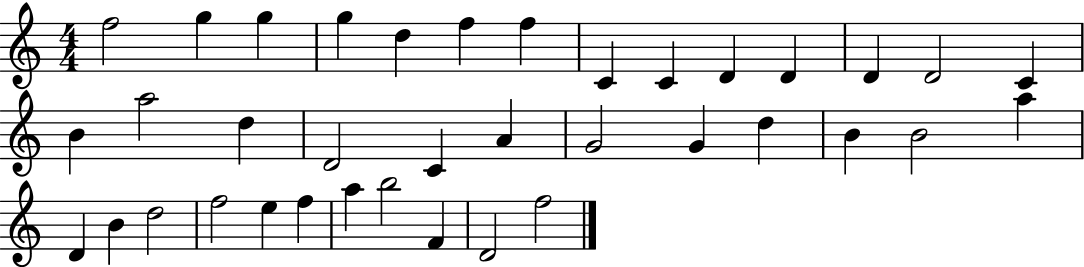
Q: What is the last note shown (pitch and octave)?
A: F5